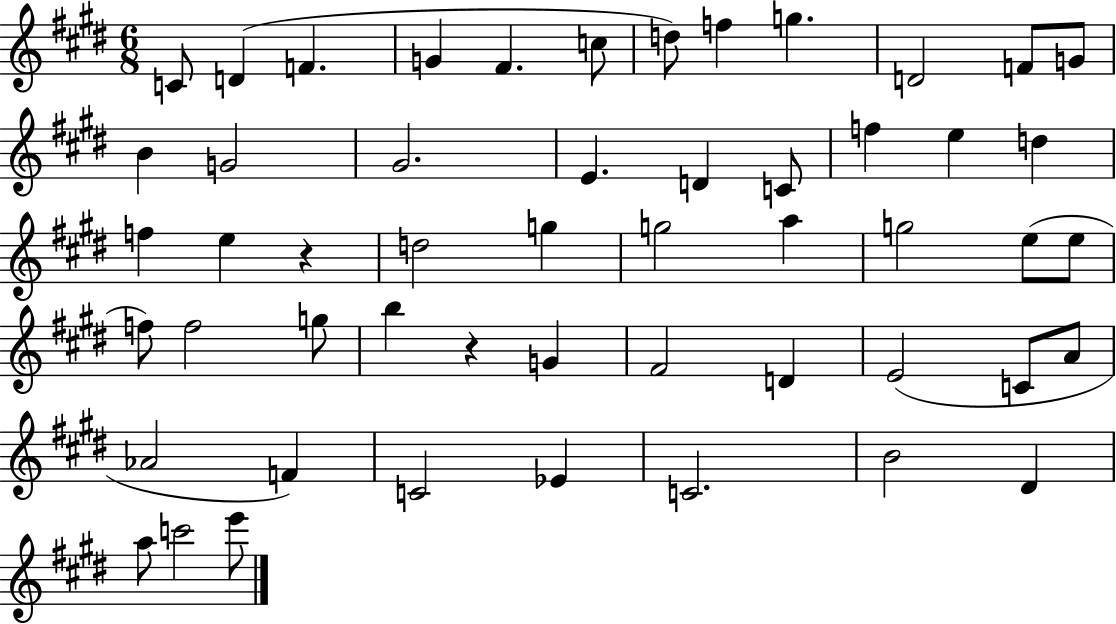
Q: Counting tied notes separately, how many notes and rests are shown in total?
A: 52